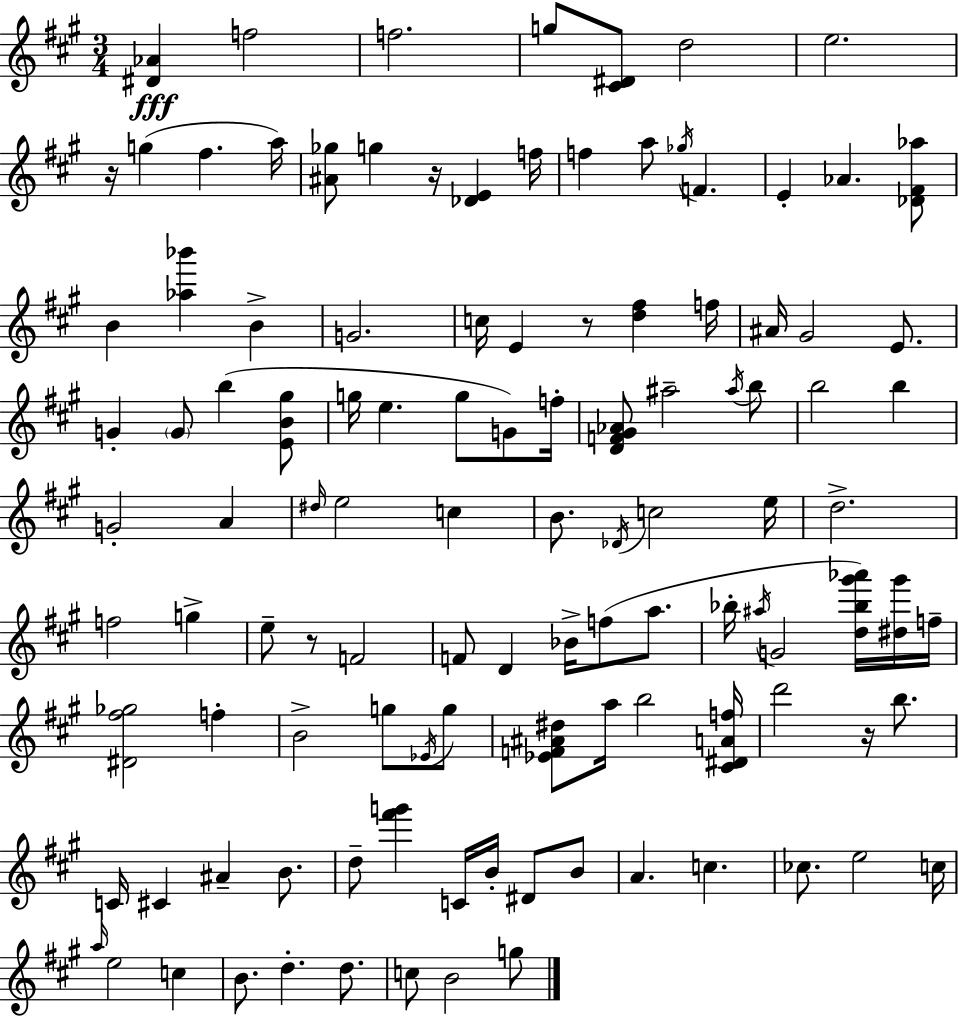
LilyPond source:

{
  \clef treble
  \numericTimeSignature
  \time 3/4
  \key a \major
  <dis' aes'>4\fff f''2 | f''2. | g''8 <cis' dis'>8 d''2 | e''2. | \break r16 g''4( fis''4. a''16) | <ais' ges''>8 g''4 r16 <des' e'>4 f''16 | f''4 a''8 \acciaccatura { ges''16 } f'4. | e'4-. aes'4. <des' fis' aes''>8 | \break b'4 <aes'' bes'''>4 b'4-> | g'2. | c''16 e'4 r8 <d'' fis''>4 f''16 | ais'16 gis'2 e'8. | \break g'4-. \parenthesize g'8 b''4( <e' b' gis''>8 | g''16 e''4. g''8 g'8) f''16-. | <d' f' gis' aes'>8 ais''2-- \acciaccatura { ais''16 } b''8 | b''2 b''4 | \break g'2-. a'4 | \grace { dis''16 } e''2 c''4 | b'8. \acciaccatura { des'16 } c''2 e''16 | d''2.-> | \break f''2 g''4-> | e''8-- r8 f'2 | f'8 d'4 bes'16-> f''8( a''8. | bes''16-. \acciaccatura { ais''16 } g'2 <d'' bes'' gis''' aes'''>16) <dis'' gis'''>16 f''16-- | \break <dis' fis'' ges''>2 f''4-. | b'2-> g''8 \acciaccatura { ees'16 } g''8 | <ees' f' ais' dis''>8 a''16 b''2 <cis' dis' a' f''>16 | d'''2 r16 b''8. | \break c'16 cis'4 ais'4-- b'8. | d''8-- <fis''' g'''>4 c'16 b'16-. dis'8 b'8 | a'4. c''4. | ces''8. e''2 c''16 | \break \grace { a''16 } e''2 c''4 | b'8. d''4.-. d''8. | c''8 b'2 g''8 | \bar "|."
}